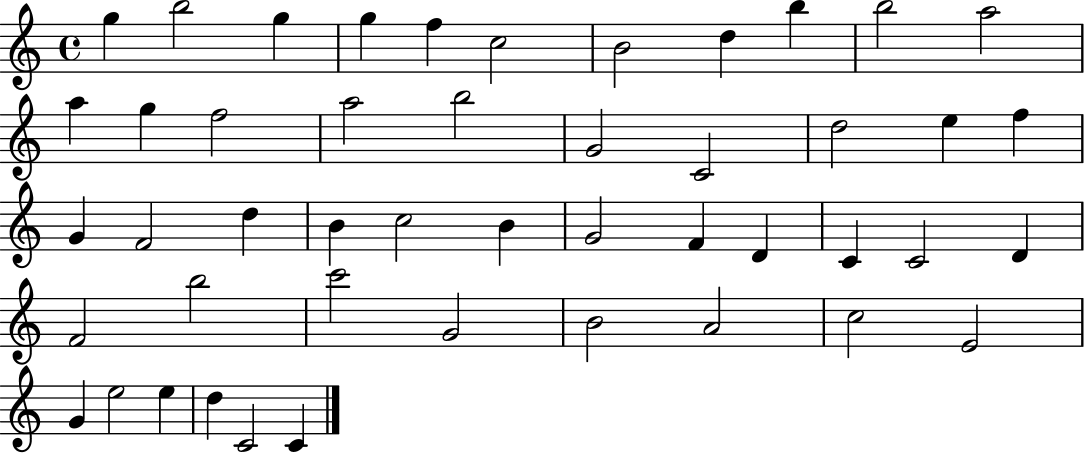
X:1
T:
M:C
L:1/8
K:C
g2 b4 g2 | g2 f2 c4 | B4 d2 b2 | b4 a4 |
a2 g2 f4 | a4 b4 | G4 C4 | d4 e2 f2 |
G2 F4 d2 | B2 c4 B2 | G4 F2 D2 | C2 C4 D2 |
F4 b4 | c'4 G4 | B4 A4 | c4 E4 |
G2 e4 e2 | d2 C4 C2 |]